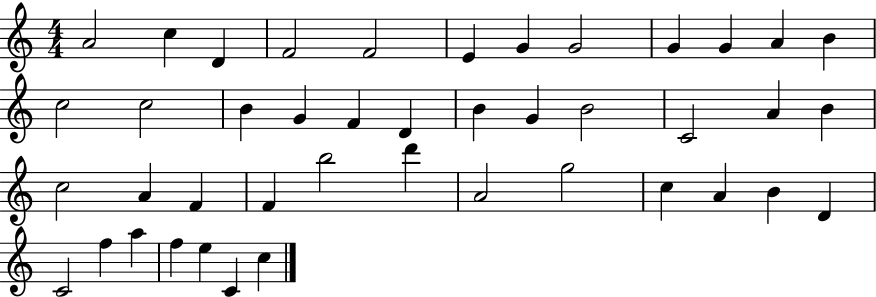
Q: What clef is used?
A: treble